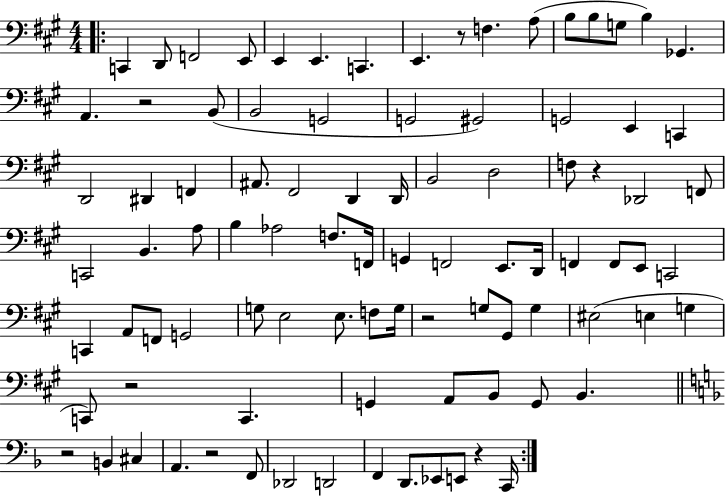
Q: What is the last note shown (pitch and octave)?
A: C2